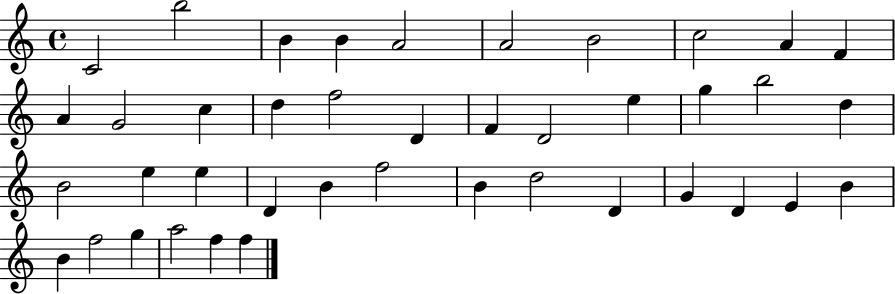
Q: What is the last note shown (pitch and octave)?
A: F5